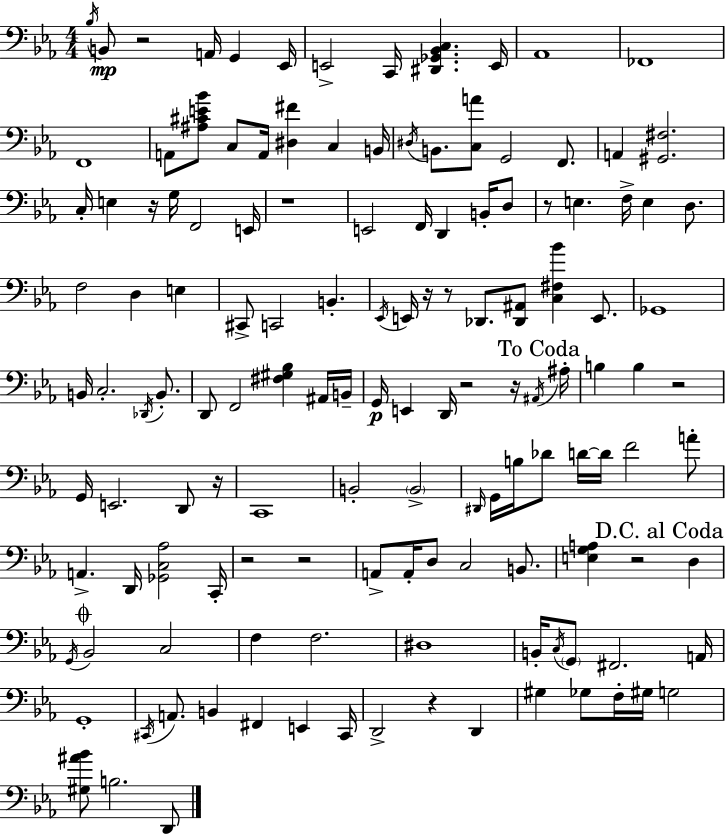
{Bb3/s} B2/e R/h A2/s G2/q Eb2/s E2/h C2/s [D#2,Gb2,Bb2,C3]/q. E2/s Ab2/w Fb2/w F2/w A2/e [A#3,C#4,E4,Bb4]/e C3/e A2/s [D#3,F#4]/q C3/q B2/s {D#3/s} B2/e. [C3,A4]/e G2/h F2/e. A2/q [G#2,F#3]/h. C3/s E3/q R/s G3/s F2/h E2/s R/w E2/h F2/s D2/q B2/s D3/e R/e E3/q. F3/s E3/q D3/e. F3/h D3/q E3/q C#2/e C2/h B2/q. {Eb2/s} E2/s R/s R/e Db2/e. [Db2,A#2]/e [C3,F#3,Bb4]/q E2/e. Gb2/w B2/s C3/h. {Db2/s} B2/e. D2/e F2/h [F#3,G#3,Bb3]/q A#2/s B2/s G2/s E2/q D2/s R/h R/s {A#2/s} A#3/s B3/q B3/q R/h G2/s E2/h. D2/e R/s C2/w B2/h B2/h {D#2/s} G2/s B3/s Db4/e D4/s D4/s F4/h A4/e A2/q. D2/s [Gb2,C3,Ab3]/h C2/s R/h R/h A2/e A2/s D3/e C3/h B2/e. [E3,G3,A3]/q R/h D3/q {G2/s} Bb2/h C3/h F3/q F3/h. D#3/w B2/s {C3/s} G2/e F#2/h. A2/s G2/w {C#2/s} A2/e. B2/q F#2/q E2/q C#2/s D2/h R/q D2/q G#3/q Gb3/e F3/s G#3/s G3/h [G#3,A#4,Bb4]/e B3/h. D2/e